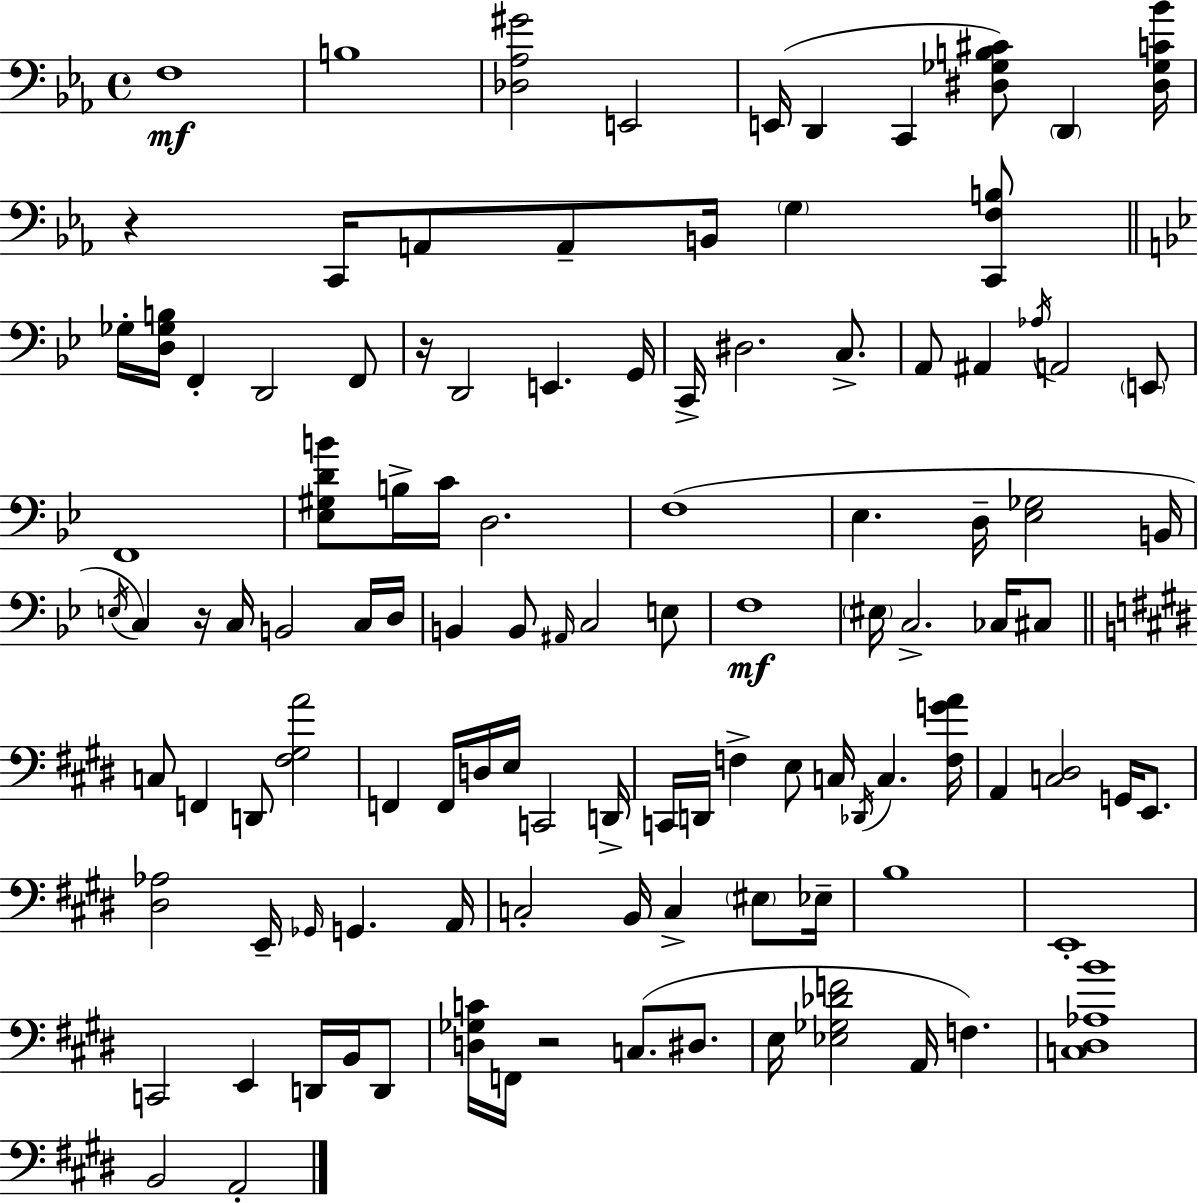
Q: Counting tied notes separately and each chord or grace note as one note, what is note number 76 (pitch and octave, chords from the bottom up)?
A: [F3,G4,A4]